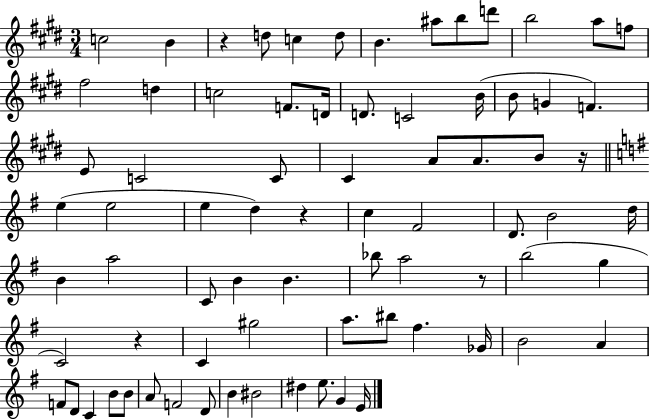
{
  \clef treble
  \numericTimeSignature
  \time 3/4
  \key e \major
  c''2 b'4 | r4 d''8 c''4 d''8 | b'4. ais''8 b''8 d'''8 | b''2 a''8 f''8 | \break fis''2 d''4 | c''2 f'8. d'16 | d'8. c'2 b'16( | b'8 g'4 f'4.) | \break e'8 c'2 c'8 | cis'4 a'8 a'8. b'8 r16 | \bar "||" \break \key g \major e''4( e''2 | e''4 d''4) r4 | c''4 fis'2 | d'8. b'2 d''16 | \break b'4 a''2 | c'8 b'4 b'4. | bes''8 a''2 r8 | b''2( g''4 | \break c'2) r4 | c'4 gis''2 | a''8. bis''8 fis''4. ges'16 | b'2 a'4 | \break f'8 d'8 c'4 b'8 b'8 | a'8 f'2 d'8 | b'4 bis'2 | dis''4 e''8. g'4 e'16 | \break \bar "|."
}